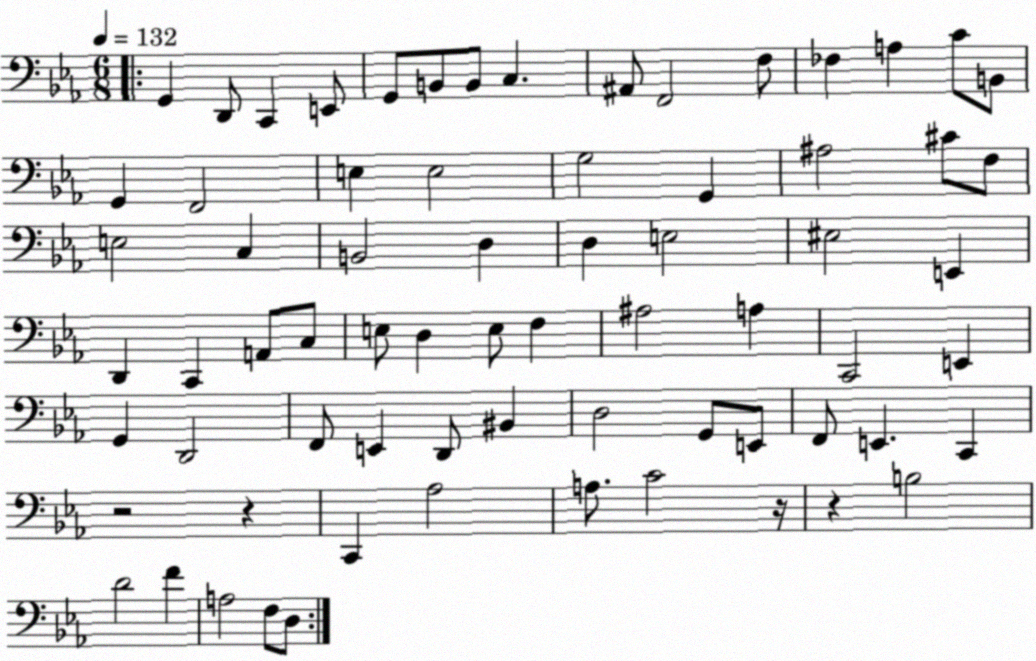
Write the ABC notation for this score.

X:1
T:
M:6/8
L:1/8
Q:1/4=132
K:Eb clef=bass
|: G,,2 D,, C,,2 =E,, | G,, =B,, =B,, C,3 | ^A,, F,,4 F, | _F,2 =A,2 C =B,, |
G,,2 F,,4 | =E,2 =E,4 | G,4 G,,2 | ^A,4 ^C F, |
=E,4 C,2 | =B,,4 D,2 | D,2 =E,4 | ^E,4 =E,,2 |
D,,2 C,,2 =A,, C, | =E, D,2 =E, F,2 | ^A,4 =A,2 | C,,4 =E,,2 |
G,,2 D,,4 | F,, =E,,2 D,, ^B,,2 | D,4 G,, =E,, | F,, =E,,3 C,,2 |
z4 z2 | C,,2 A,4 | =A,3/2 C4 z/2 | z2 =B,4 |
D4 F2 | =A,4 F, D, :|